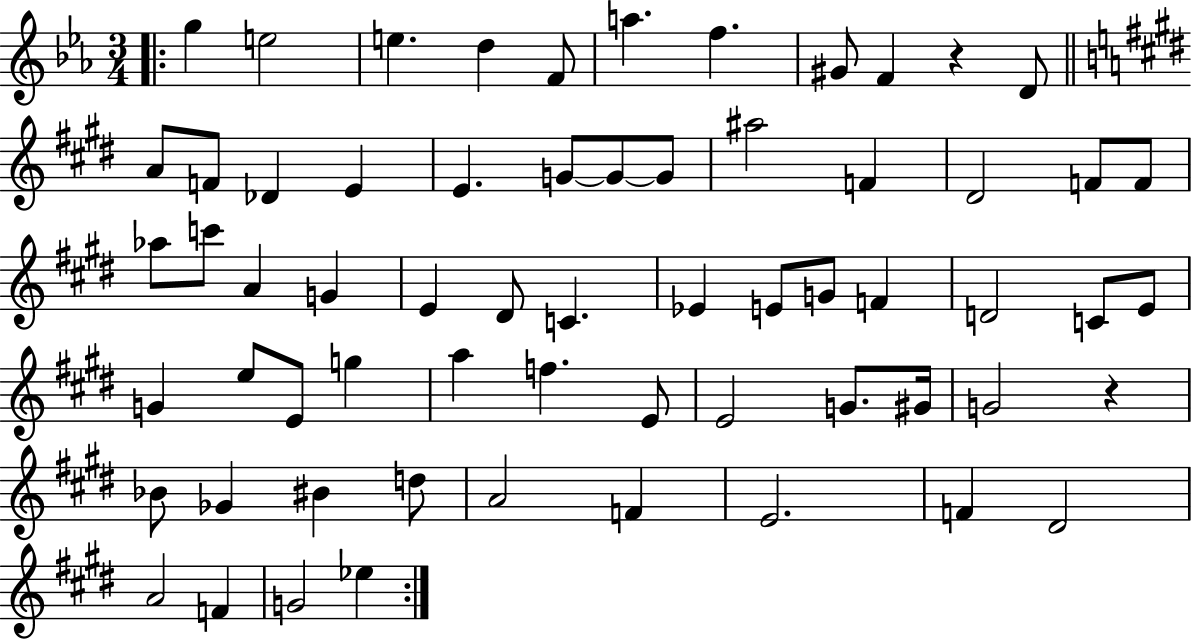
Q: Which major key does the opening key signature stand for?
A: Eb major